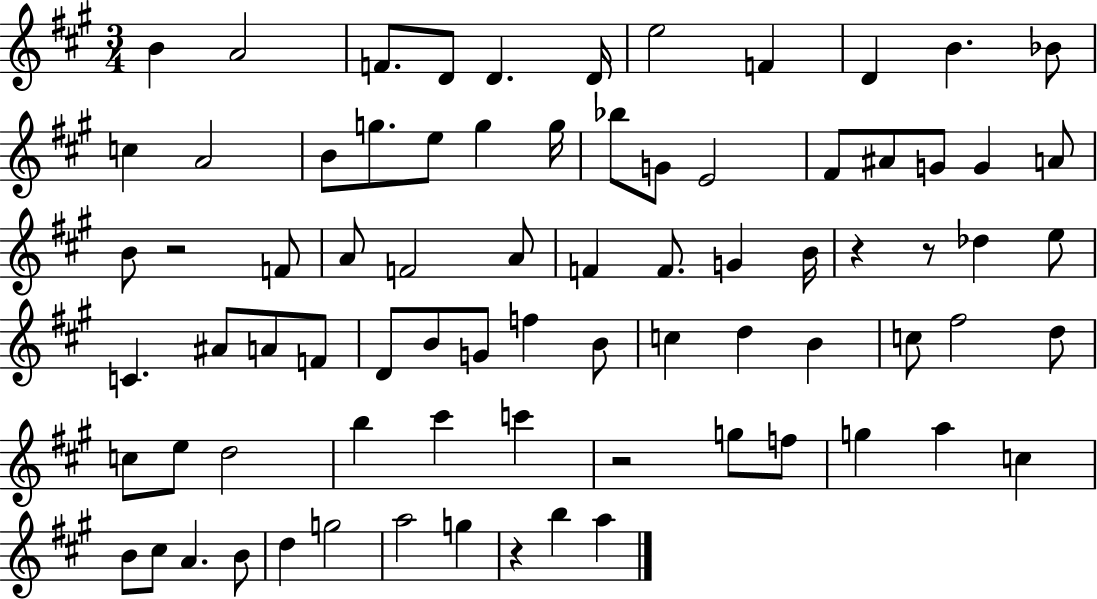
{
  \clef treble
  \numericTimeSignature
  \time 3/4
  \key a \major
  b'4 a'2 | f'8. d'8 d'4. d'16 | e''2 f'4 | d'4 b'4. bes'8 | \break c''4 a'2 | b'8 g''8. e''8 g''4 g''16 | bes''8 g'8 e'2 | fis'8 ais'8 g'8 g'4 a'8 | \break b'8 r2 f'8 | a'8 f'2 a'8 | f'4 f'8. g'4 b'16 | r4 r8 des''4 e''8 | \break c'4. ais'8 a'8 f'8 | d'8 b'8 g'8 f''4 b'8 | c''4 d''4 b'4 | c''8 fis''2 d''8 | \break c''8 e''8 d''2 | b''4 cis'''4 c'''4 | r2 g''8 f''8 | g''4 a''4 c''4 | \break b'8 cis''8 a'4. b'8 | d''4 g''2 | a''2 g''4 | r4 b''4 a''4 | \break \bar "|."
}